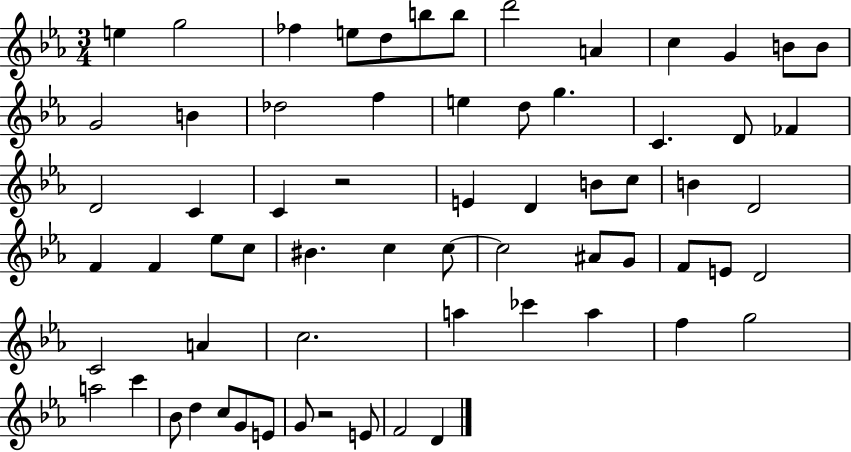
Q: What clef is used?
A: treble